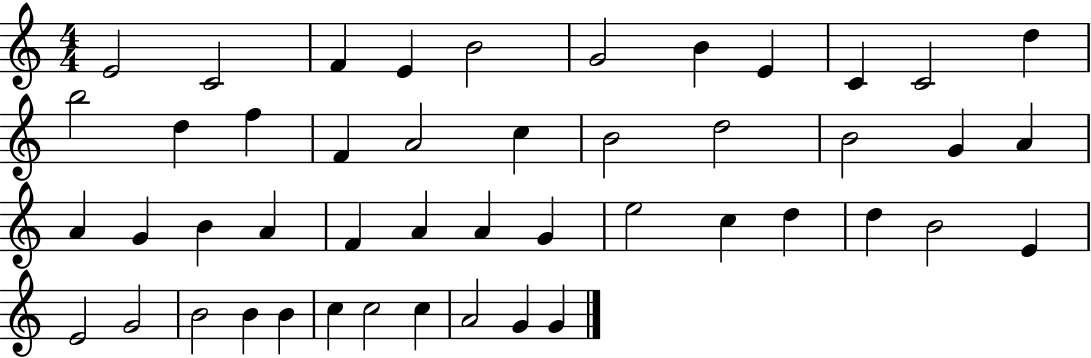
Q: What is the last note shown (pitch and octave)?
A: G4